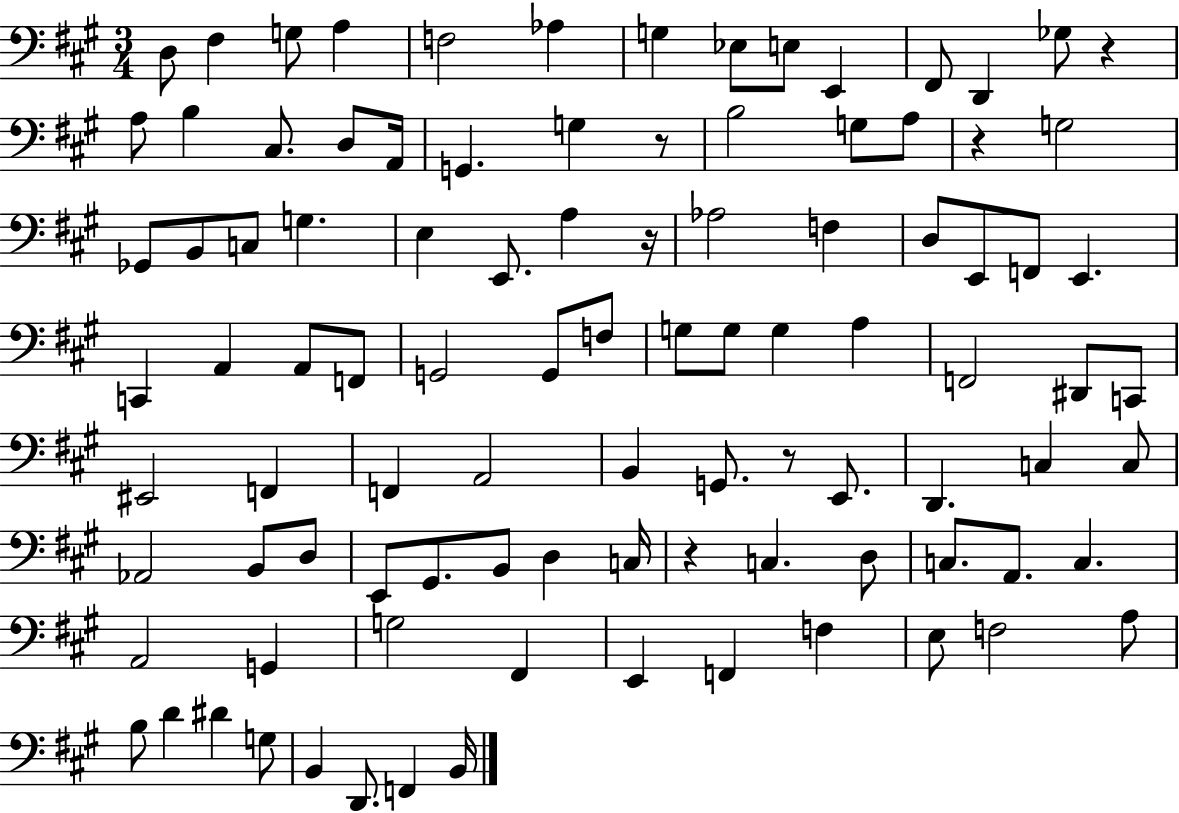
D3/e F#3/q G3/e A3/q F3/h Ab3/q G3/q Eb3/e E3/e E2/q F#2/e D2/q Gb3/e R/q A3/e B3/q C#3/e. D3/e A2/s G2/q. G3/q R/e B3/h G3/e A3/e R/q G3/h Gb2/e B2/e C3/e G3/q. E3/q E2/e. A3/q R/s Ab3/h F3/q D3/e E2/e F2/e E2/q. C2/q A2/q A2/e F2/e G2/h G2/e F3/e G3/e G3/e G3/q A3/q F2/h D#2/e C2/e E#2/h F2/q F2/q A2/h B2/q G2/e. R/e E2/e. D2/q. C3/q C3/e Ab2/h B2/e D3/e E2/e G#2/e. B2/e D3/q C3/s R/q C3/q. D3/e C3/e. A2/e. C3/q. A2/h G2/q G3/h F#2/q E2/q F2/q F3/q E3/e F3/h A3/e B3/e D4/q D#4/q G3/e B2/q D2/e. F2/q B2/s